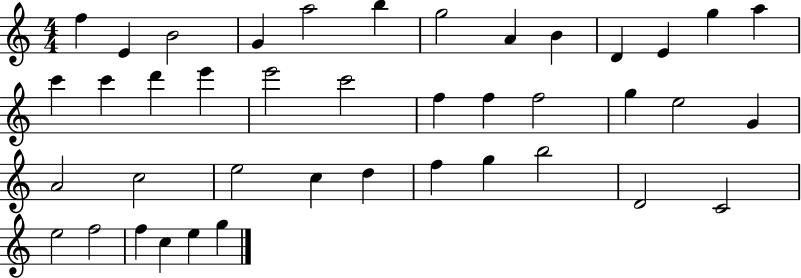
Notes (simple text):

F5/q E4/q B4/h G4/q A5/h B5/q G5/h A4/q B4/q D4/q E4/q G5/q A5/q C6/q C6/q D6/q E6/q E6/h C6/h F5/q F5/q F5/h G5/q E5/h G4/q A4/h C5/h E5/h C5/q D5/q F5/q G5/q B5/h D4/h C4/h E5/h F5/h F5/q C5/q E5/q G5/q